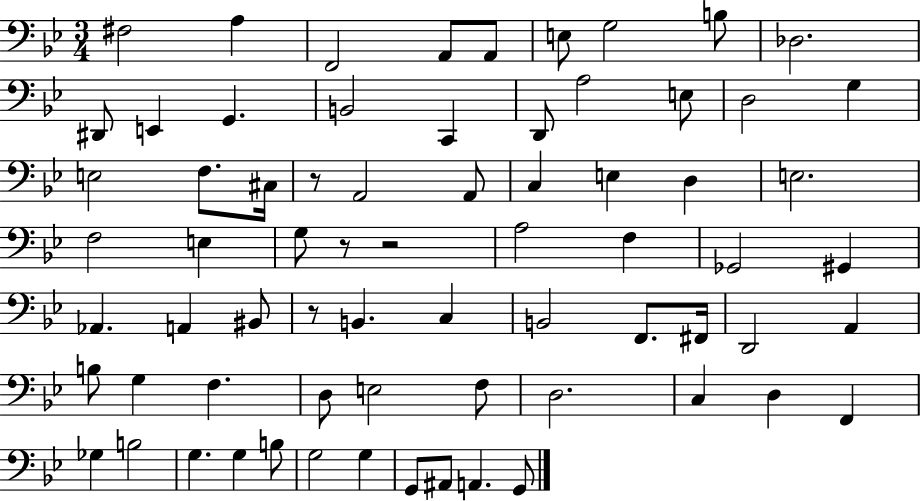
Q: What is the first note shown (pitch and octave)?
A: F#3